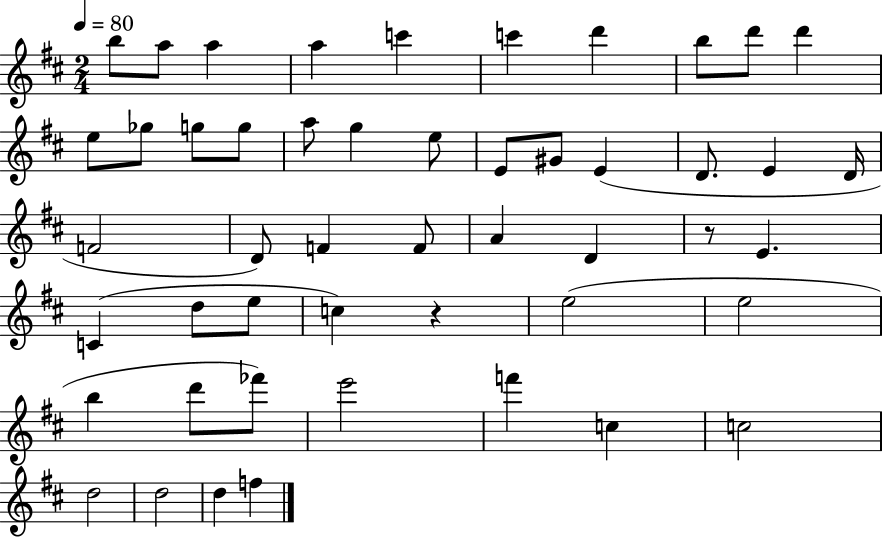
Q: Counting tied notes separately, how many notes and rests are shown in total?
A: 49